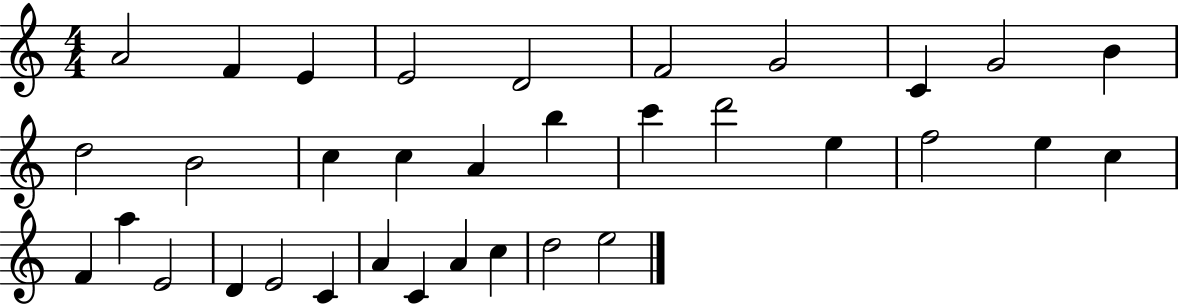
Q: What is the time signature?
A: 4/4